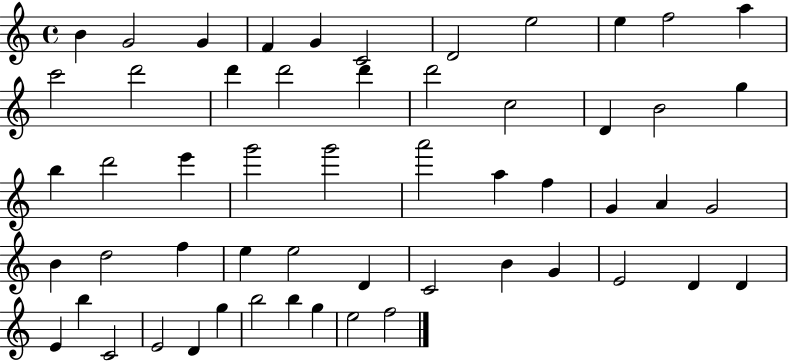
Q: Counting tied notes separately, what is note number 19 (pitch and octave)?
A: D4